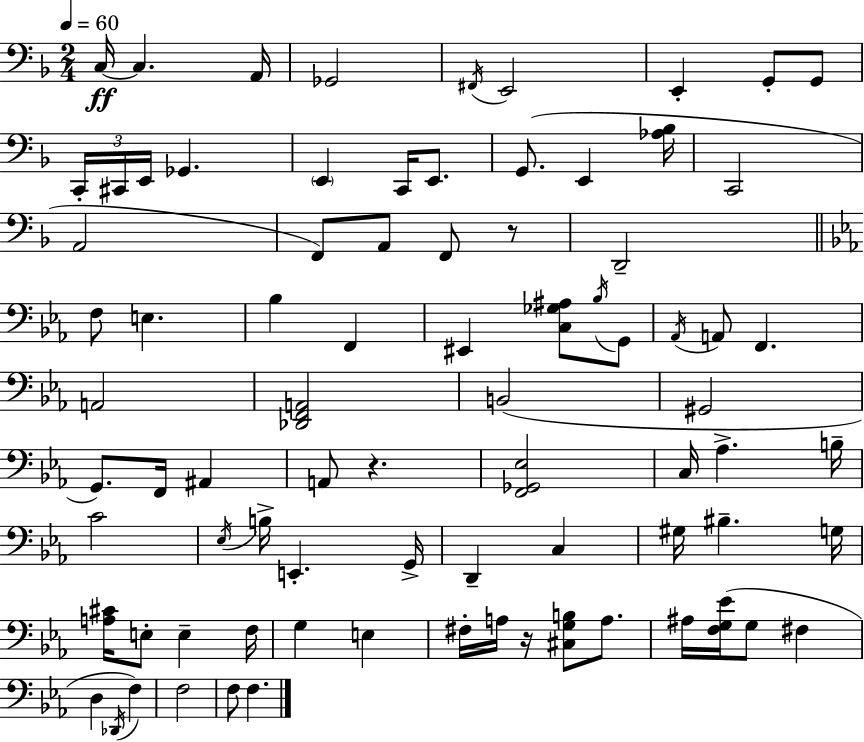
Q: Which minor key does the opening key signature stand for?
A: D minor